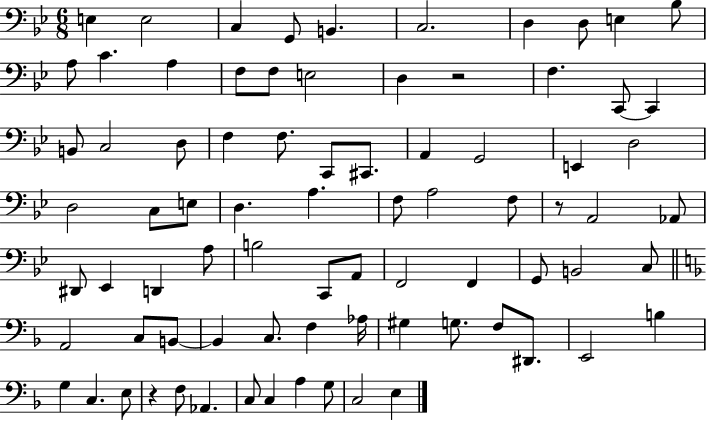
E3/q E3/h C3/q G2/e B2/q. C3/h. D3/q D3/e E3/q Bb3/e A3/e C4/q. A3/q F3/e F3/e E3/h D3/q R/h F3/q. C2/e C2/q B2/e C3/h D3/e F3/q F3/e. C2/e C#2/e. A2/q G2/h E2/q D3/h D3/h C3/e E3/e D3/q. A3/q. F3/e A3/h F3/e R/e A2/h Ab2/e D#2/e Eb2/q D2/q A3/e B3/h C2/e A2/e F2/h F2/q G2/e B2/h C3/e A2/h C3/e B2/e B2/q C3/e. F3/q Ab3/s G#3/q G3/e. F3/e D#2/e. E2/h B3/q G3/q C3/q. E3/e R/q F3/e Ab2/q. C3/e C3/q A3/q G3/e C3/h E3/q